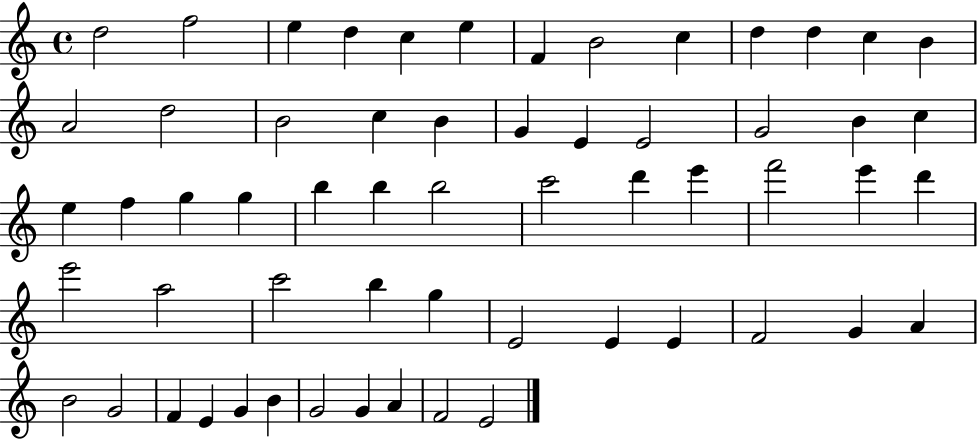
D5/h F5/h E5/q D5/q C5/q E5/q F4/q B4/h C5/q D5/q D5/q C5/q B4/q A4/h D5/h B4/h C5/q B4/q G4/q E4/q E4/h G4/h B4/q C5/q E5/q F5/q G5/q G5/q B5/q B5/q B5/h C6/h D6/q E6/q F6/h E6/q D6/q E6/h A5/h C6/h B5/q G5/q E4/h E4/q E4/q F4/h G4/q A4/q B4/h G4/h F4/q E4/q G4/q B4/q G4/h G4/q A4/q F4/h E4/h